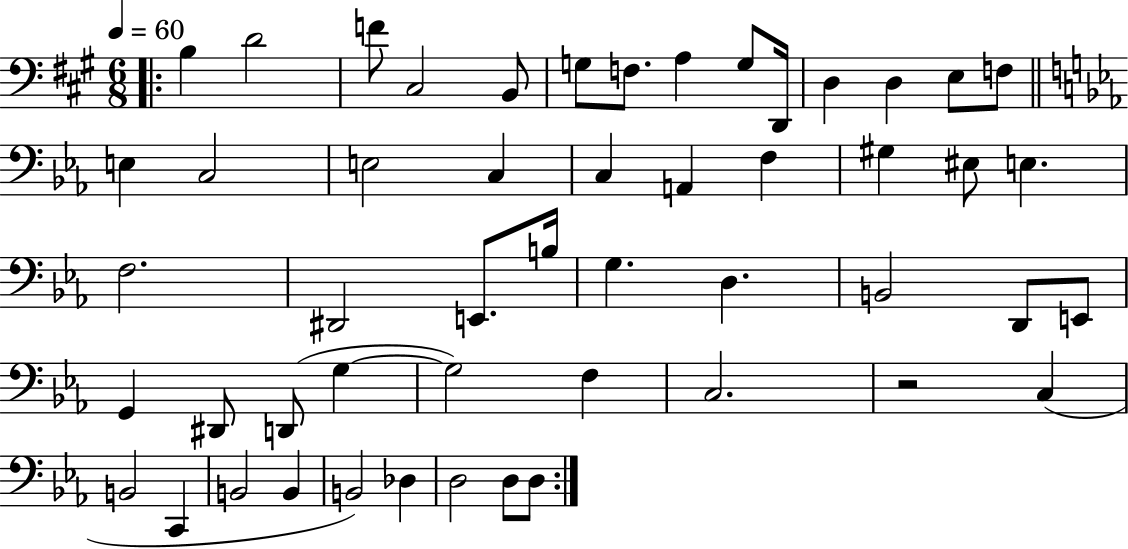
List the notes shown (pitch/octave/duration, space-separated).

B3/q D4/h F4/e C#3/h B2/e G3/e F3/e. A3/q G3/e D2/s D3/q D3/q E3/e F3/e E3/q C3/h E3/h C3/q C3/q A2/q F3/q G#3/q E#3/e E3/q. F3/h. D#2/h E2/e. B3/s G3/q. D3/q. B2/h D2/e E2/e G2/q D#2/e D2/e G3/q G3/h F3/q C3/h. R/h C3/q B2/h C2/q B2/h B2/q B2/h Db3/q D3/h D3/e D3/e